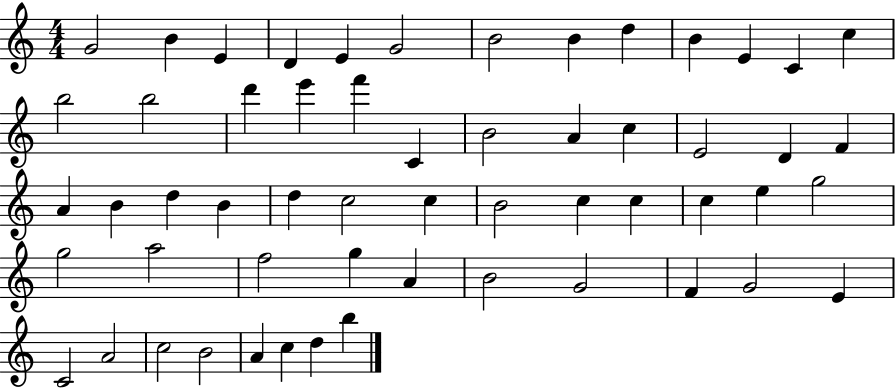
X:1
T:
M:4/4
L:1/8
K:C
G4 B2 E2 | D2 E2 G4 | B4 B2 d2 | B2 E2 C2 c2 |
b4 b4 | d'2 e'2 f'2 C2 | B4 A2 c2 | E4 D2 F2 |
A2 B2 d2 B2 | d2 c4 c2 | B4 c2 c2 | c2 e2 g4 |
g4 a4 | f4 g2 A2 | B4 G4 | F2 G4 E2 |
C4 A4 | c4 B4 | A2 c2 d2 b2 |]